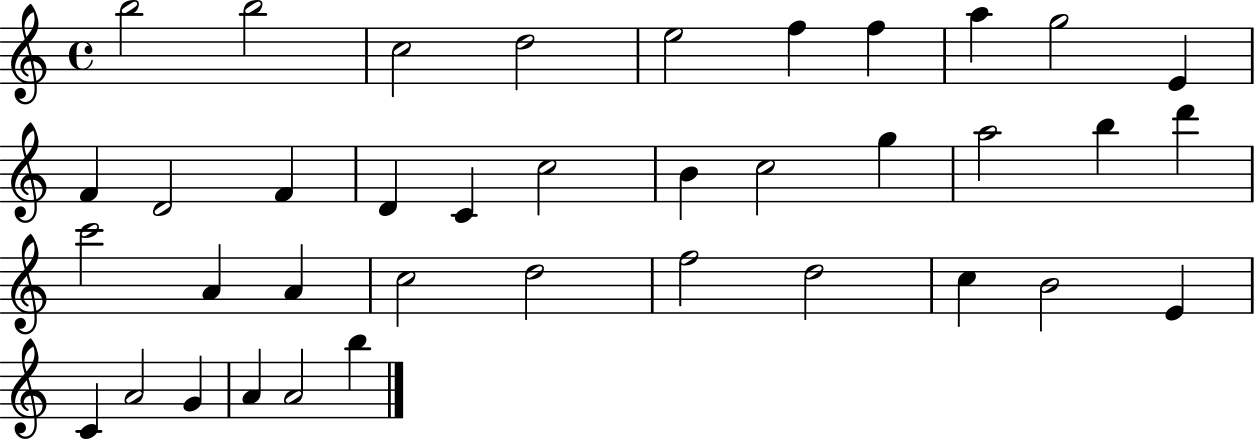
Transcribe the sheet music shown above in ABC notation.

X:1
T:
M:C
L:1/8
K:C
b4 b4 | c4 d4 | e4 f2 f2 | a2 g4 E2 |
F2 D4 F2 | D2 C2 c4 | B2 c4 g2 | a4 b2 d'2 |
c'4 A2 A2 | c4 d4 | f4 d4 | c2 B4 E2 |
C2 A4 G2 | A2 A4 b2 |]